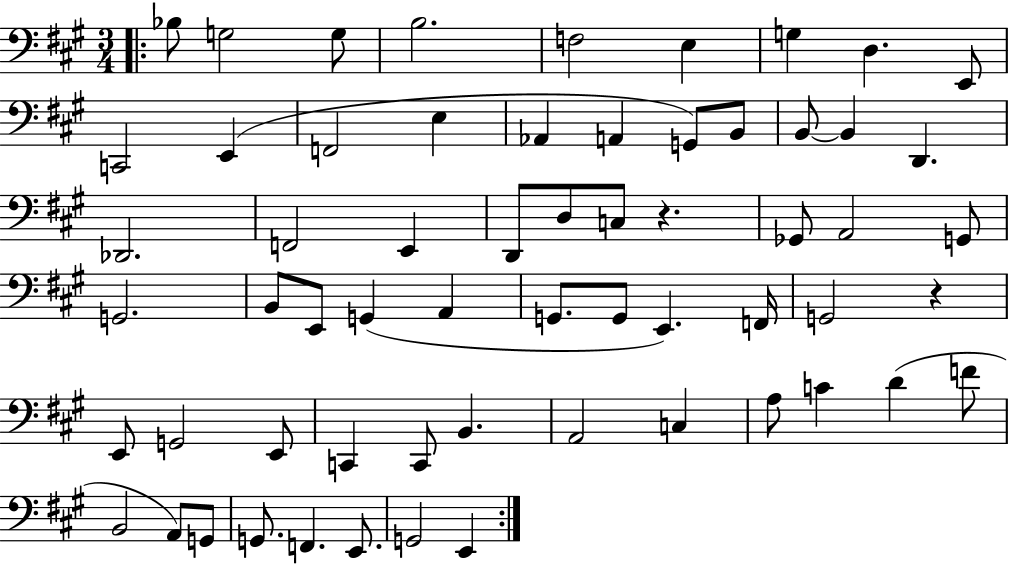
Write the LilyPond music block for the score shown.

{
  \clef bass
  \numericTimeSignature
  \time 3/4
  \key a \major
  \repeat volta 2 { \bar ".|:" bes8 g2 g8 | b2. | f2 e4 | g4 d4. e,8 | \break c,2 e,4( | f,2 e4 | aes,4 a,4 g,8) b,8 | b,8~ b,4 d,4. | \break des,2. | f,2 e,4 | d,8 d8 c8 r4. | ges,8 a,2 g,8 | \break g,2. | b,8 e,8 g,4( a,4 | g,8. g,8 e,4.) f,16 | g,2 r4 | \break e,8 g,2 e,8 | c,4 c,8 b,4. | a,2 c4 | a8 c'4 d'4( f'8 | \break b,2 a,8) g,8 | g,8. f,4. e,8. | g,2 e,4 | }
}